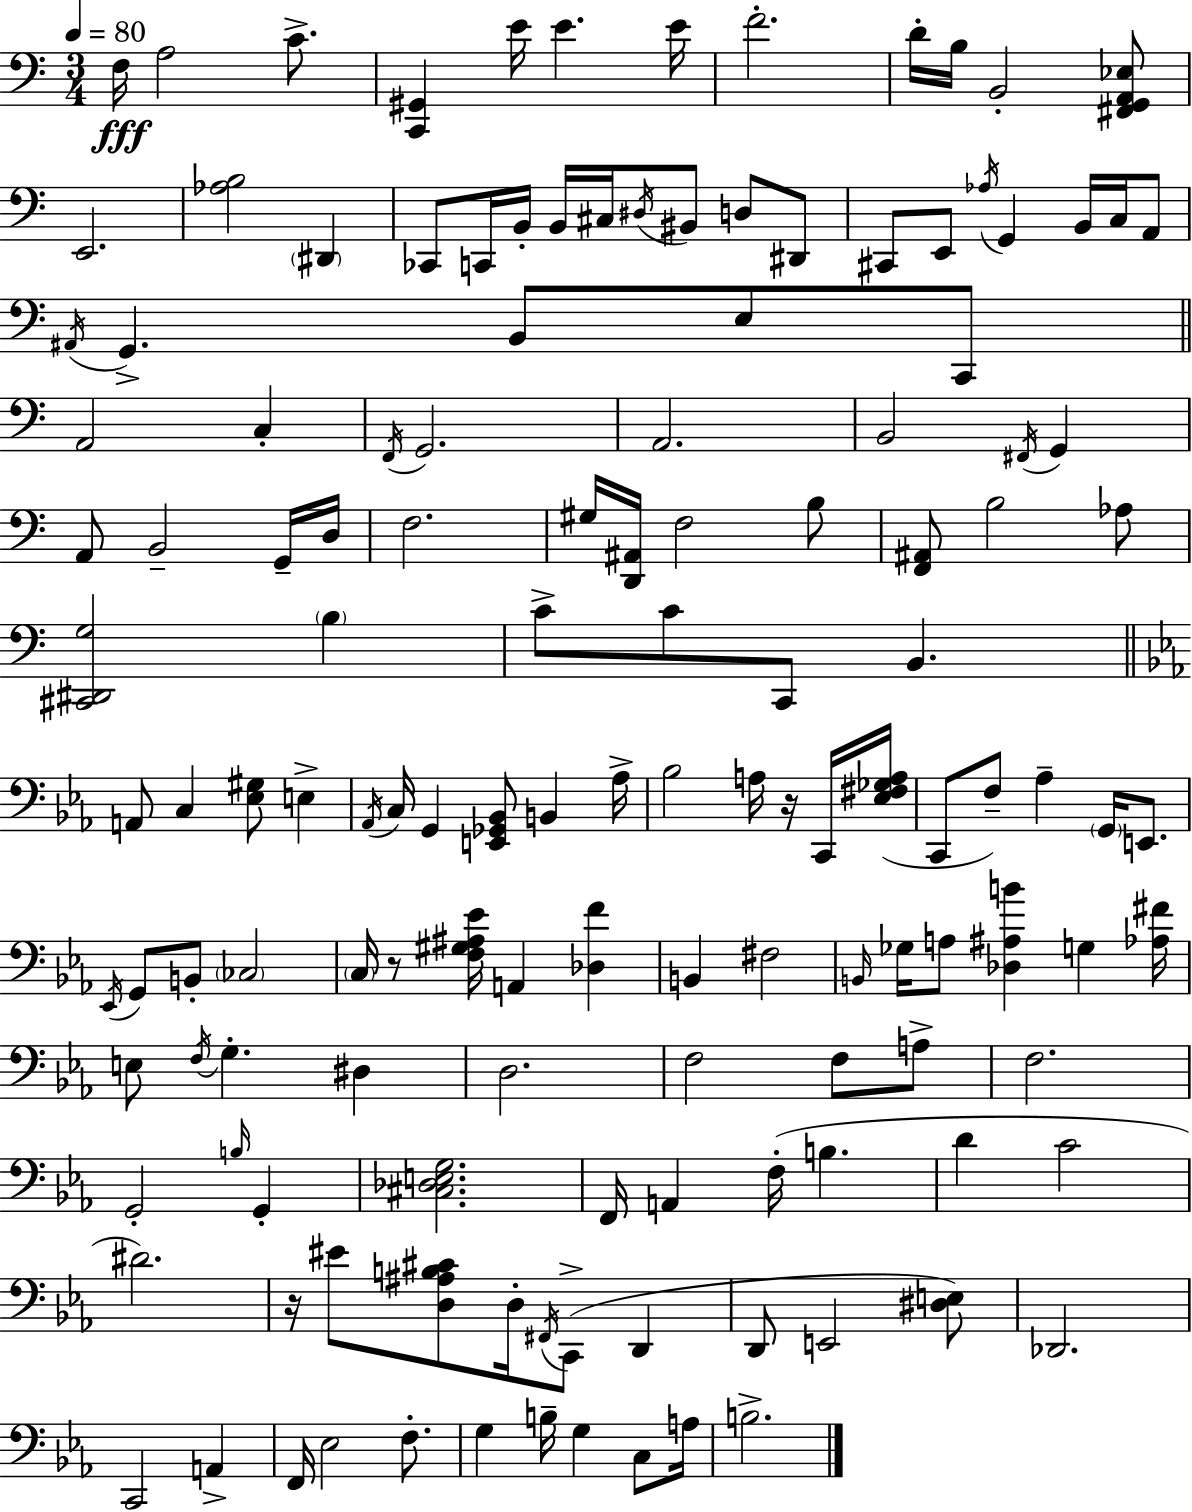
F3/s A3/h C4/e. [C2,G#2]/q E4/s E4/q. E4/s F4/h. D4/s B3/s B2/h [F#2,G2,A2,Eb3]/e E2/h. [Ab3,B3]/h D#2/q Cb2/e C2/s B2/s B2/s C#3/s {D#3/s} B#2/e D3/e D#2/e C#2/e E2/e {Ab3/s} G2/q B2/s C3/s A2/e {A#2/s} G2/q. B2/e E3/e C2/e A2/h C3/q {F2/s} G2/h. A2/h. B2/h {F#2/s} G2/q A2/e B2/h G2/s D3/s F3/h. G#3/s [D2,A#2]/s F3/h B3/e [F2,A#2]/e B3/h Ab3/e [C#2,D#2,G3]/h B3/q C4/e C4/e C2/e B2/q. A2/e C3/q [Eb3,G#3]/e E3/q {Ab2/s} C3/s G2/q [E2,Gb2,Bb2]/e B2/q Ab3/s Bb3/h A3/s R/s C2/s [Eb3,F#3,Gb3,A3]/s C2/e F3/e Ab3/q G2/s E2/e. {Eb2/s} G2/e B2/e Cb3/h C3/s R/e [F3,G#3,A#3,Eb4]/s A2/q [Db3,F4]/q B2/q F#3/h {B2/s} Gb3/s A3/e [Db3,A#3,B4]/q G3/q [Ab3,F#4]/s E3/e {F3/s} G3/q. D#3/q D3/h. F3/h F3/e A3/e F3/h. G2/h {B3/s} G2/q [C#3,Db3,E3,G3]/h. F2/s A2/q F3/s B3/q. D4/q C4/h D#4/h. R/s E#4/e [D3,A#3,B3,C#4]/e D3/s {F#2/s} C2/e D2/q D2/e E2/h [D#3,E3]/e Db2/h. C2/h A2/q F2/s Eb3/h F3/e. G3/q B3/s G3/q C3/e A3/s B3/h.